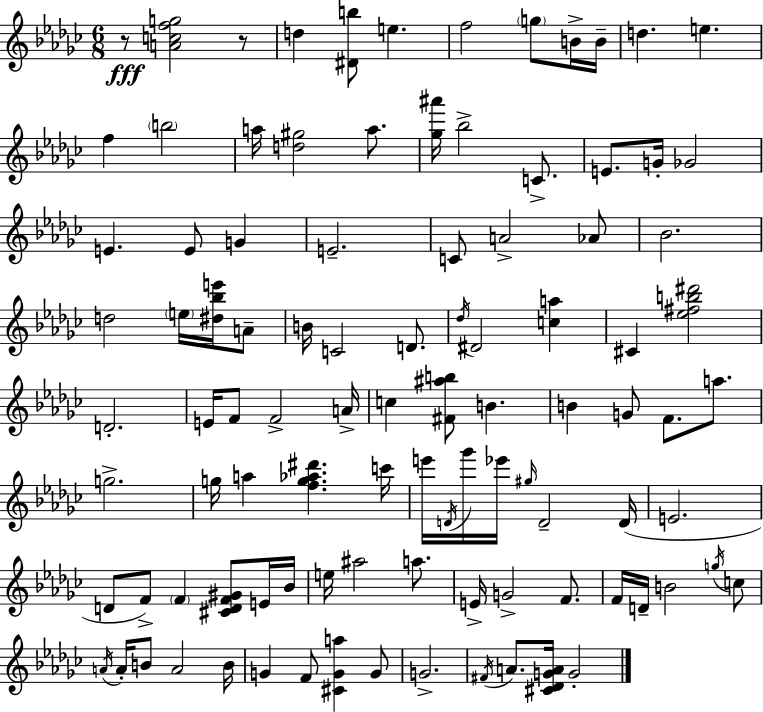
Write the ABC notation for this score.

X:1
T:
M:6/8
L:1/8
K:Ebm
!fff!z [=A=cf=g]4 z | =d2 [^D=b] =e3 | f4 =g !accent!=B/2 !tenuto!=B/2 | =d3 =e3 |
f2 =b4 | =a/2 [=d^g]4 =a3/2 | [g^a']/2 !accent!b4 !accent!=C3/2 | =E3/2 .=G/2 _G4 |
=E3 =E =G2 | !tenuto!=E6 | =C !accent!=A4 _A | B6 |
=d4 =e/2 [^db=e']/2 !tenuto!=A | =B/2 =C4 =D3/2 | {/d/2} ^D4 [=c=a]2 | ^C2 [e^f=b^d']4 |
.=D6 | =E/2 F !accent!F4 !accent!=A/2 | =c2 [^F^a=b] =B3 | =B2 =G F3/2 =a3/2 |
!accent!=g6 | =g/2 =a2 [f=g_a^d']3 =c'/2 | =e'/2 {/=D/2} g'/2 _e'/2 {^g/2} !tenuto!=D4 (=D/2 | =E6 |
=D !accent!F) F2 [^C=DF^G] =E/2 B/2 | =e/2 ^a4 =a3/2 | !accent!=E/2 !accent!=G4 F3/2 | F/2 !tenuto!=D/2 =B4 {/=g/2} =c |
{/=A/2} .=A/2 =B =A4 =B/2 | =G2 F [^C=G=a]2 =G | !accent!=G6 | {/^F/2} =A3/2 [^CD=G=A]/2 .=G4 |]